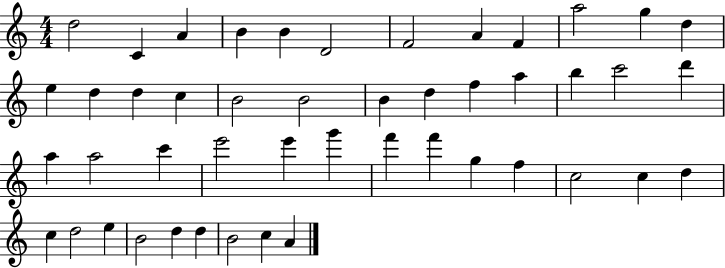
D5/h C4/q A4/q B4/q B4/q D4/h F4/h A4/q F4/q A5/h G5/q D5/q E5/q D5/q D5/q C5/q B4/h B4/h B4/q D5/q F5/q A5/q B5/q C6/h D6/q A5/q A5/h C6/q E6/h E6/q G6/q F6/q F6/q G5/q F5/q C5/h C5/q D5/q C5/q D5/h E5/q B4/h D5/q D5/q B4/h C5/q A4/q